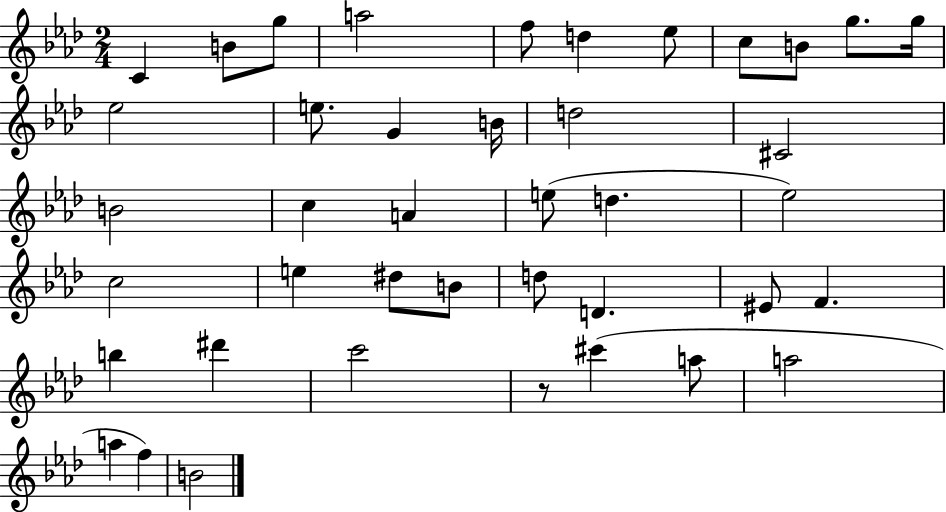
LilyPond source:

{
  \clef treble
  \numericTimeSignature
  \time 2/4
  \key aes \major
  c'4 b'8 g''8 | a''2 | f''8 d''4 ees''8 | c''8 b'8 g''8. g''16 | \break ees''2 | e''8. g'4 b'16 | d''2 | cis'2 | \break b'2 | c''4 a'4 | e''8( d''4. | ees''2) | \break c''2 | e''4 dis''8 b'8 | d''8 d'4. | eis'8 f'4. | \break b''4 dis'''4 | c'''2 | r8 cis'''4( a''8 | a''2 | \break a''4 f''4) | b'2 | \bar "|."
}